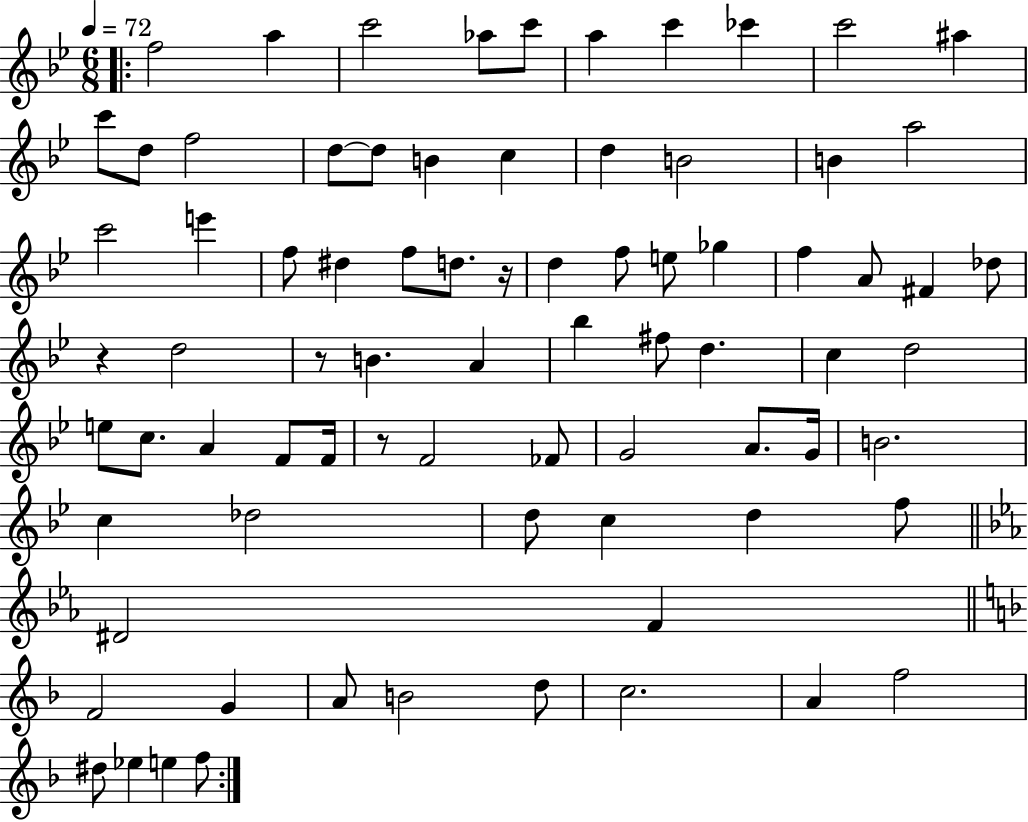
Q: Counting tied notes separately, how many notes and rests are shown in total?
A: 78